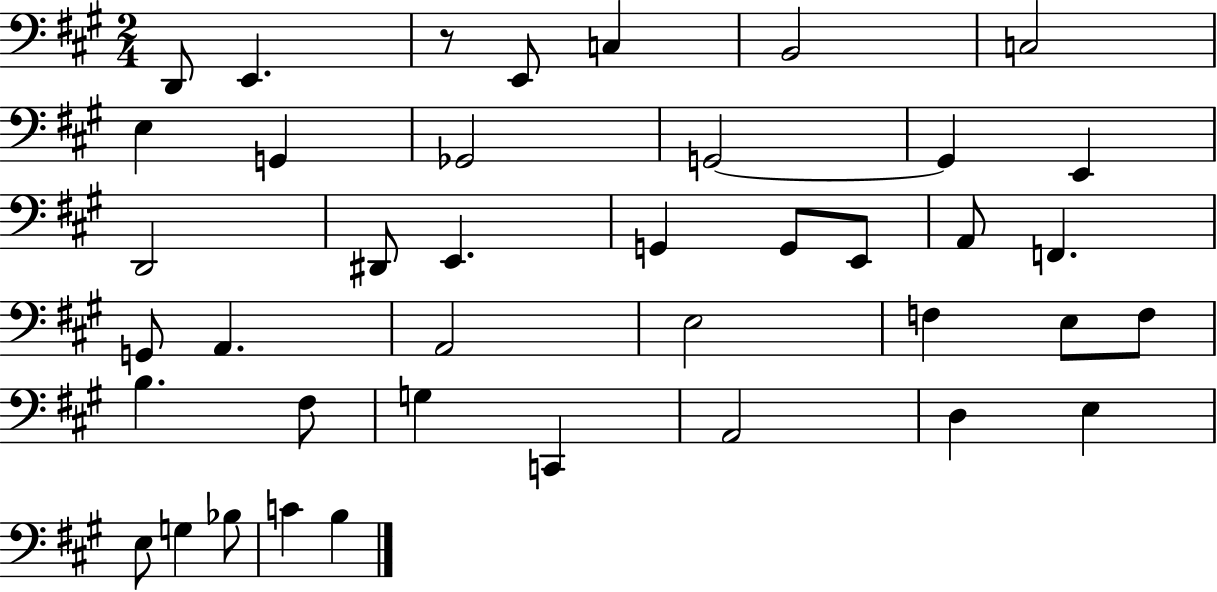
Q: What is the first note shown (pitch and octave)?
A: D2